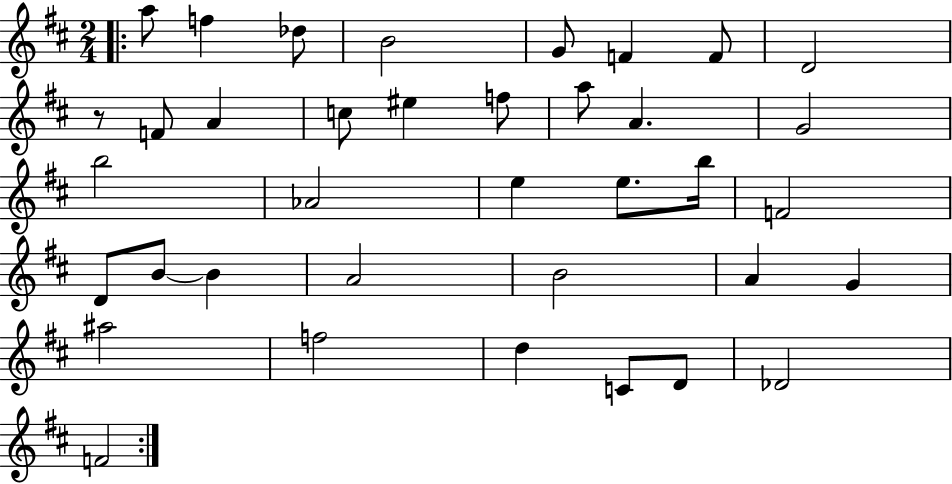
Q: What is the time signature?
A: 2/4